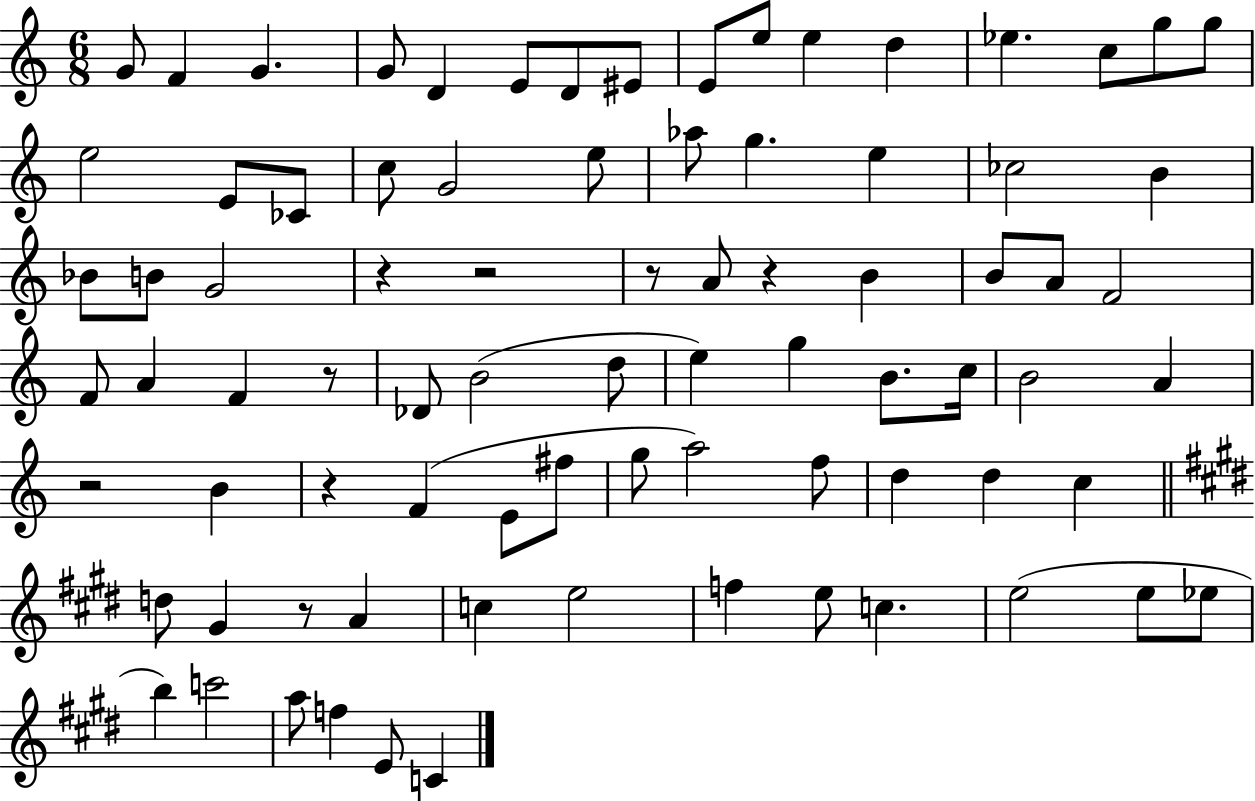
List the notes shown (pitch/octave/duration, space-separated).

G4/e F4/q G4/q. G4/e D4/q E4/e D4/e E#4/e E4/e E5/e E5/q D5/q Eb5/q. C5/e G5/e G5/e E5/h E4/e Cb4/e C5/e G4/h E5/e Ab5/e G5/q. E5/q Cb5/h B4/q Bb4/e B4/e G4/h R/q R/h R/e A4/e R/q B4/q B4/e A4/e F4/h F4/e A4/q F4/q R/e Db4/e B4/h D5/e E5/q G5/q B4/e. C5/s B4/h A4/q R/h B4/q R/q F4/q E4/e F#5/e G5/e A5/h F5/e D5/q D5/q C5/q D5/e G#4/q R/e A4/q C5/q E5/h F5/q E5/e C5/q. E5/h E5/e Eb5/e B5/q C6/h A5/e F5/q E4/e C4/q